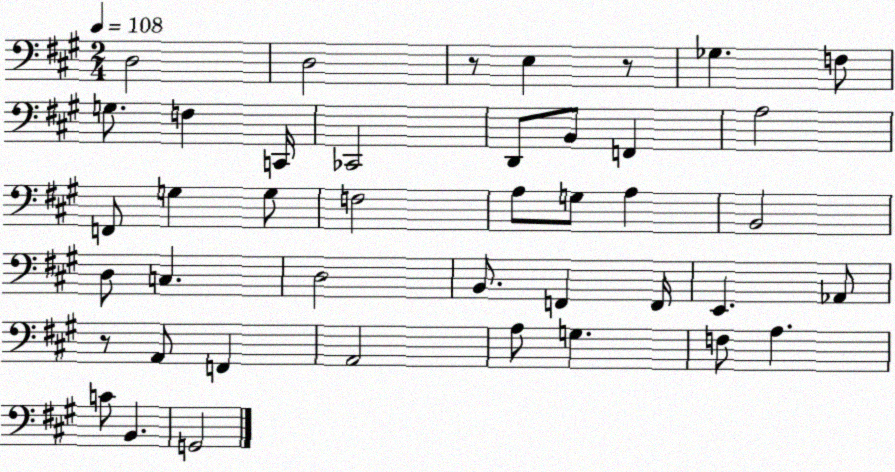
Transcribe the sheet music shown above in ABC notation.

X:1
T:
M:2/4
L:1/8
Q:1/4=108
K:A clef=bass
D,4 | D,4 | z E,2 z | _G,3 =F, |
=G,3/2 =F,2 =C,,/2 | _C,,4 | D,, B,, =F,,2 | A,4 |
=F,, =G,2 =G, | =F,4 | A, =G, A,2 | B,,4 |
D, =C,3 | D,4 | B,,3/2 =F,,2 =F,,/2 | E,,3 _A,, |
z A,, =F,,2 | A,,4 | A, =G,3 | =F, A,3 |
=C B,,3 | =G,,4 |]